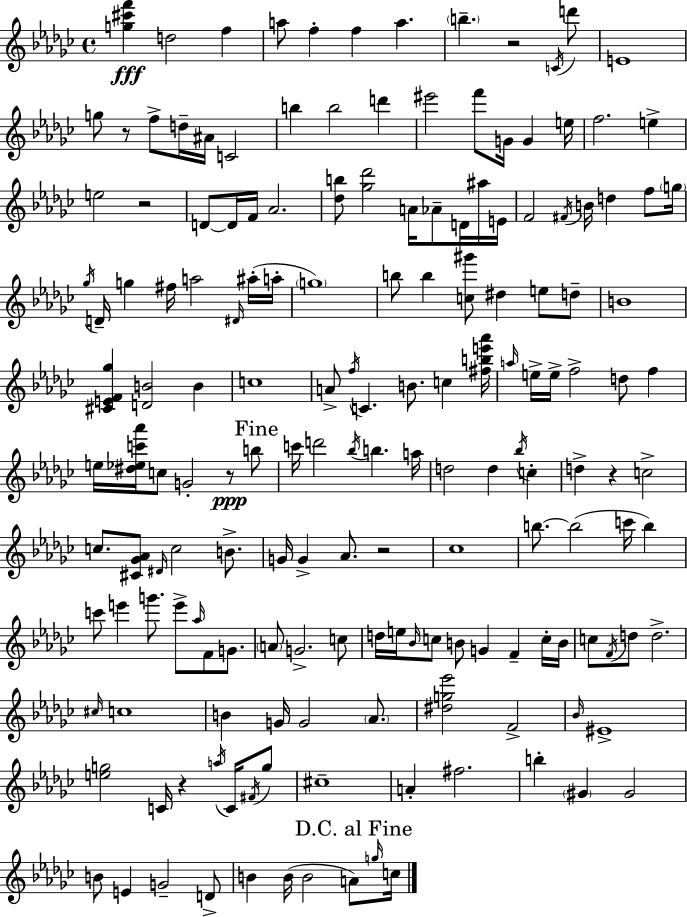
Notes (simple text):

[G5,C#6,F6]/q D5/h F5/q A5/e F5/q F5/q A5/q. B5/q. R/h {C4/s} D6/e E4/w G5/e R/e F5/e D5/s A#4/s C4/h B5/q B5/h D6/q E#6/h F6/e G4/s G4/q E5/s F5/h. E5/q E5/h R/h D4/e D4/s F4/s Ab4/h. [Db5,B5]/e [Gb5,Db6]/h A4/s Ab4/e D4/s A#5/s E4/s F4/h {F#4/s} B4/s D5/q F5/e G5/s {Gb5/s} D4/s G5/q F#5/s A5/h {D#4/s} A#5/s A5/s G5/w B5/e B5/q [C5,G#6]/e D#5/q E5/e D5/e B4/w [C#4,E4,F4,Gb5]/q [D4,B4]/h B4/q C5/w A4/e {F5/s} C4/q. B4/e. C5/q [F#5,B5,E6,Ab6]/s {A5/s} E5/s E5/s F5/h D5/e F5/q E5/s [D#5,Eb5,C6,Ab6]/s C5/e G4/h R/e B5/e C6/s D6/h {Bb5/s} B5/q. A5/s D5/h D5/q {Bb5/s} C5/q D5/q R/q C5/h C5/e. [C#4,Gb4,Ab4]/e {D#4/s} C5/h B4/e. G4/s G4/q Ab4/e. R/h Cb5/w B5/e. B5/h C6/s B5/q C6/e E6/q G6/e. E6/e {Ab5/s} F4/e G4/e. A4/e G4/h. C5/e D5/s E5/s {Bb4/s} C5/e B4/e G4/q F4/q C5/s B4/s C5/e {F4/s} D5/e D5/h. {C#5/s} C5/w B4/q G4/s G4/h Ab4/e. [D#5,G5,Eb6]/h F4/h {Bb4/s} E#4/w [E5,G5]/h C4/s R/q {A5/s} C4/s {F#4/s} G5/e C#5/w A4/q F#5/h. B5/q G#4/q G#4/h B4/e E4/q G4/h D4/e B4/q B4/s B4/h A4/e {G5/s} C5/s